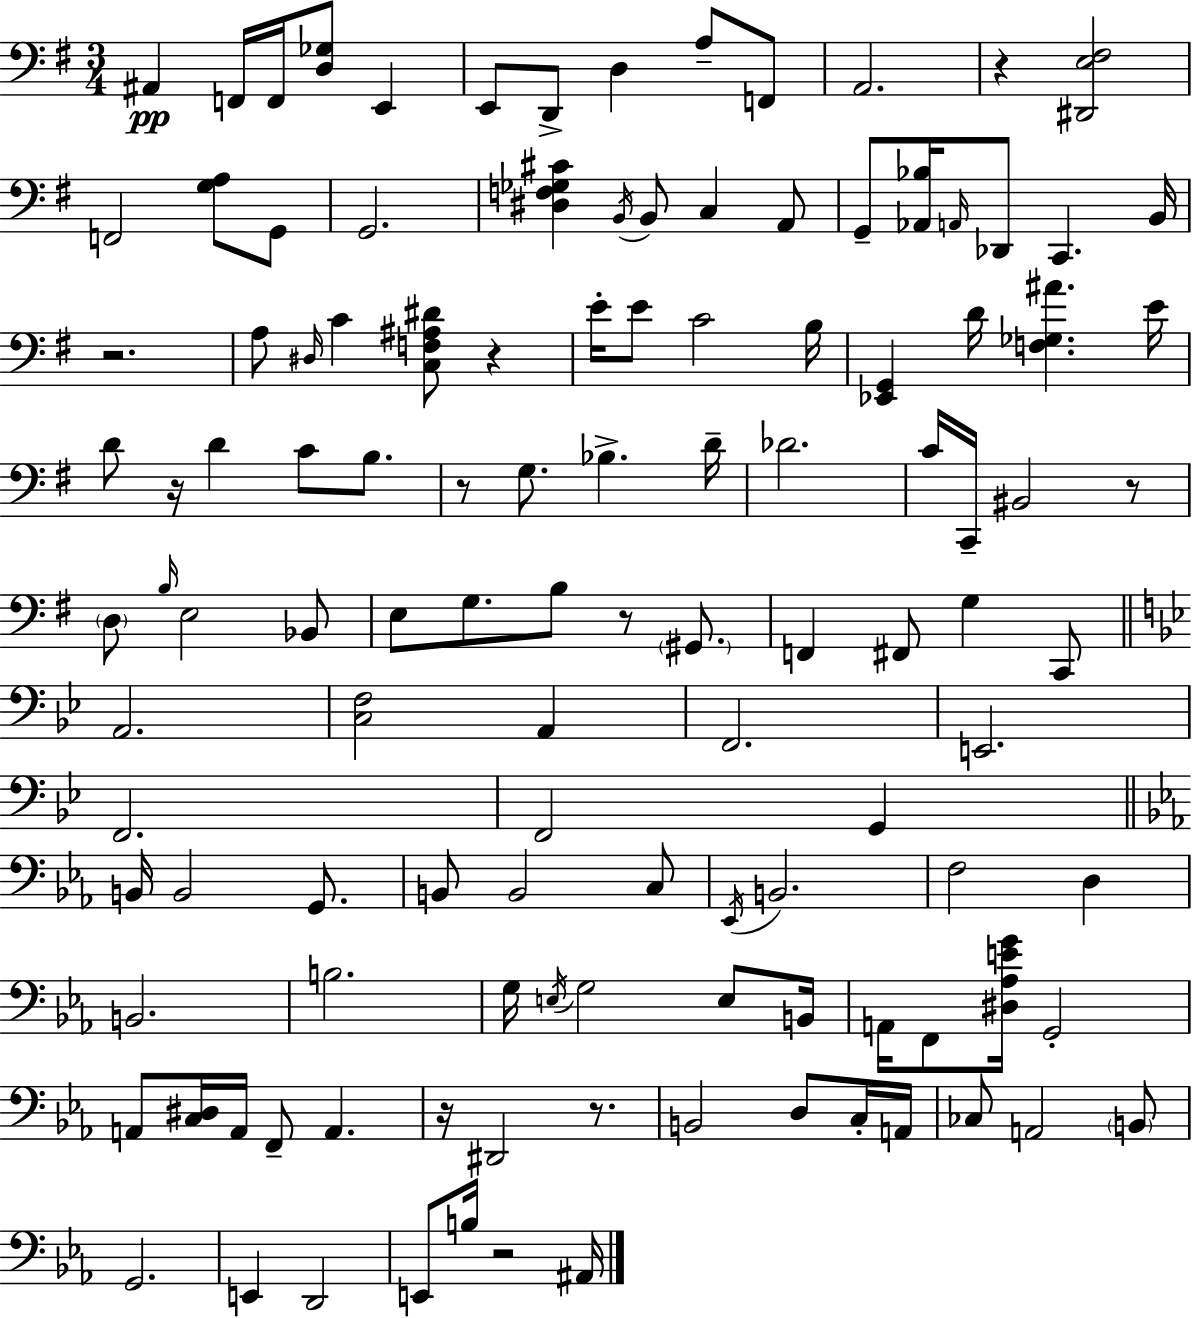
A#2/q F2/s F2/s [D3,Gb3]/e E2/q E2/e D2/e D3/q A3/e F2/e A2/h. R/q [D#2,E3,F#3]/h F2/h [G3,A3]/e G2/e G2/h. [D#3,F3,Gb3,C#4]/q {B2/s} B2/e C3/q A2/e G2/e [Ab2,Bb3]/s {A2/s} Db2/e C2/q. B2/s R/h. A3/e {D#3/s} C4/q [C3,F3,A#3,D#4]/e R/q E4/s E4/e C4/h B3/s [Eb2,G2]/q D4/s [F3,Gb3,A#4]/q. E4/s D4/e R/s D4/q C4/e B3/e. R/e G3/e. Bb3/q. D4/s Db4/h. C4/s C2/s B#2/h R/e D3/e {B3/s} E3/h Bb2/e E3/e G3/e. B3/e R/e G#2/e. F2/q F#2/e G3/q C2/e A2/h. [C3,F3]/h A2/q F2/h. E2/h. F2/h. F2/h G2/q B2/s B2/h G2/e. B2/e B2/h C3/e {Eb2/s} B2/h. F3/h D3/q B2/h. B3/h. G3/s {E3/s} G3/h E3/e B2/s A2/s F2/e [D#3,Ab3,E4,G4]/s G2/h A2/e [C3,D#3]/s A2/s F2/e A2/q. R/s D#2/h R/e. B2/h D3/e C3/s A2/s Cb3/e A2/h B2/e G2/h. E2/q D2/h E2/e B3/s R/h A#2/s